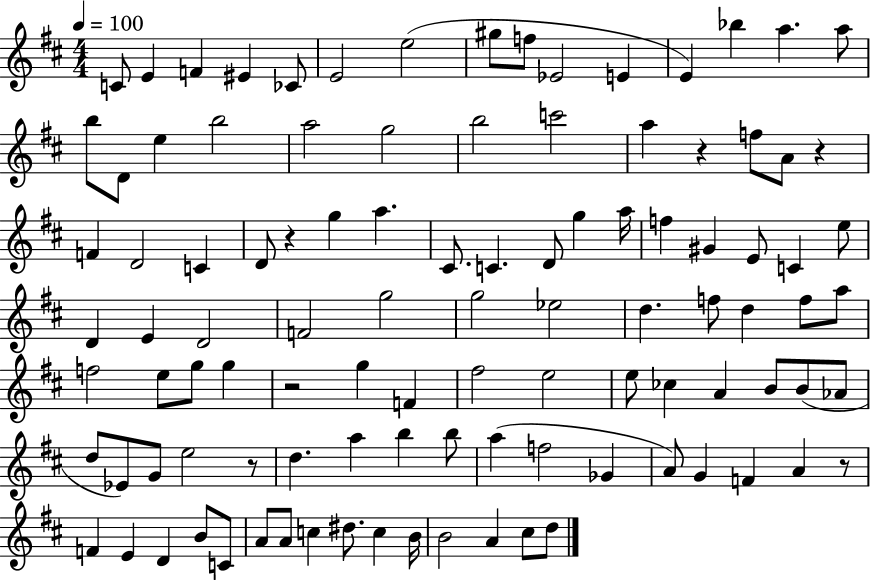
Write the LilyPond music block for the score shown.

{
  \clef treble
  \numericTimeSignature
  \time 4/4
  \key d \major
  \tempo 4 = 100
  c'8 e'4 f'4 eis'4 ces'8 | e'2 e''2( | gis''8 f''8 ees'2 e'4 | e'4) bes''4 a''4. a''8 | \break b''8 d'8 e''4 b''2 | a''2 g''2 | b''2 c'''2 | a''4 r4 f''8 a'8 r4 | \break f'4 d'2 c'4 | d'8 r4 g''4 a''4. | cis'8. c'4. d'8 g''4 a''16 | f''4 gis'4 e'8 c'4 e''8 | \break d'4 e'4 d'2 | f'2 g''2 | g''2 ees''2 | d''4. f''8 d''4 f''8 a''8 | \break f''2 e''8 g''8 g''4 | r2 g''4 f'4 | fis''2 e''2 | e''8 ces''4 a'4 b'8 b'8( aes'8 | \break d''8 ees'8) g'8 e''2 r8 | d''4. a''4 b''4 b''8 | a''4( f''2 ges'4 | a'8) g'4 f'4 a'4 r8 | \break f'4 e'4 d'4 b'8 c'8 | a'8 a'8 c''4 dis''8. c''4 b'16 | b'2 a'4 cis''8 d''8 | \bar "|."
}